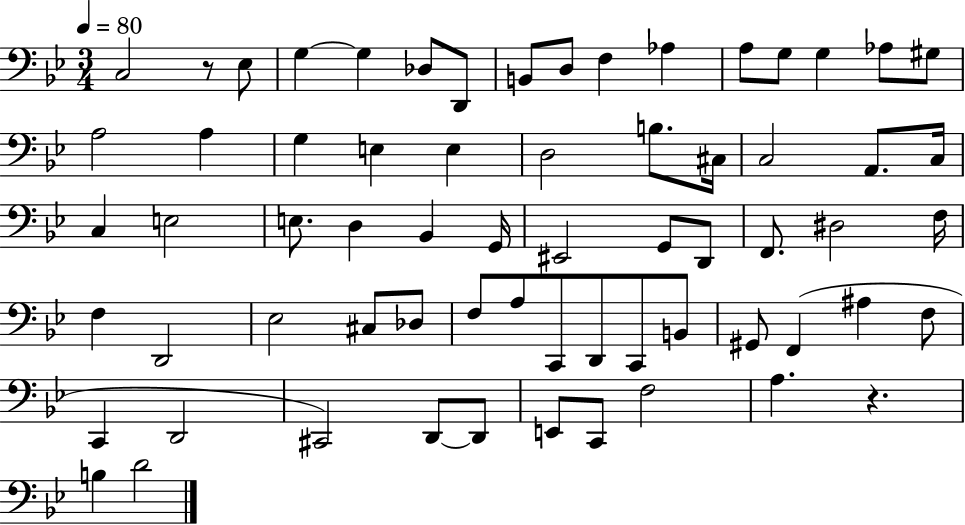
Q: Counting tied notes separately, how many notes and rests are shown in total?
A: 66